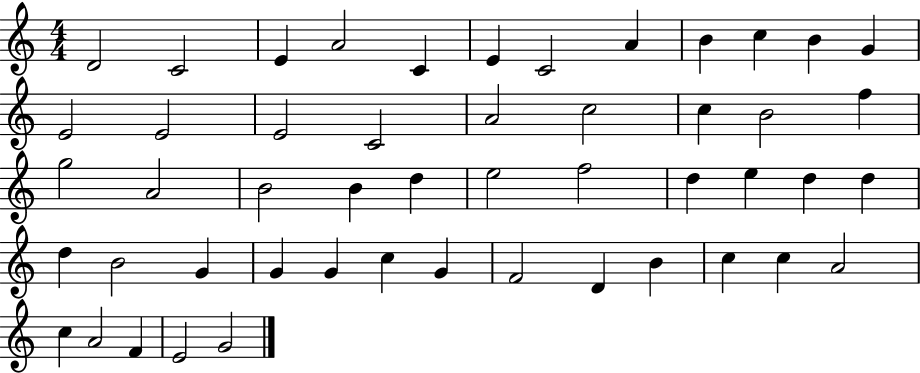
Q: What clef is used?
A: treble